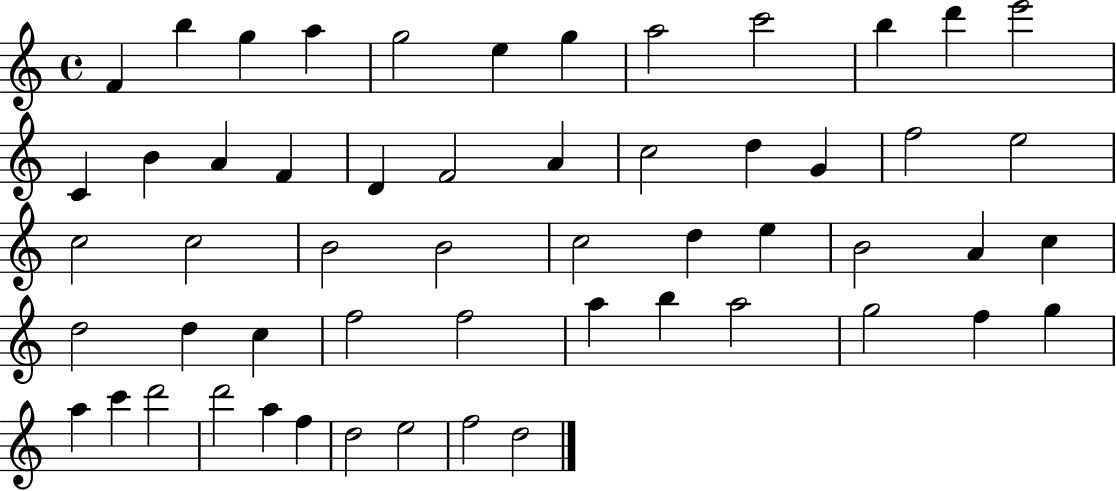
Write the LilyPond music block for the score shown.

{
  \clef treble
  \time 4/4
  \defaultTimeSignature
  \key c \major
  f'4 b''4 g''4 a''4 | g''2 e''4 g''4 | a''2 c'''2 | b''4 d'''4 e'''2 | \break c'4 b'4 a'4 f'4 | d'4 f'2 a'4 | c''2 d''4 g'4 | f''2 e''2 | \break c''2 c''2 | b'2 b'2 | c''2 d''4 e''4 | b'2 a'4 c''4 | \break d''2 d''4 c''4 | f''2 f''2 | a''4 b''4 a''2 | g''2 f''4 g''4 | \break a''4 c'''4 d'''2 | d'''2 a''4 f''4 | d''2 e''2 | f''2 d''2 | \break \bar "|."
}